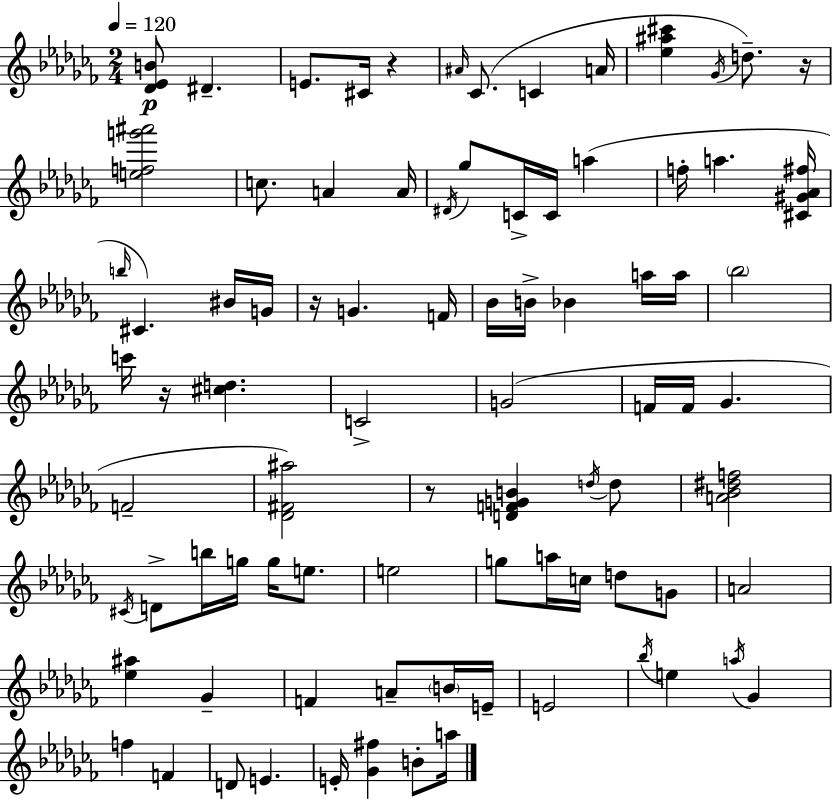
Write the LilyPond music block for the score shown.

{
  \clef treble
  \numericTimeSignature
  \time 2/4
  \key aes \minor
  \tempo 4 = 120
  <des' ees' b'>8\p dis'4.-- | e'8. cis'16 r4 | \grace { ais'16 } ces'8.( c'4 a'16 | <ees'' ais'' cis'''>4 \acciaccatura { ges'16 } d''8.--) r16 | \break <e'' f'' g''' ais'''>2 | c''8. a'4 a'16 | \acciaccatura { dis'16 } ges''8 c'16-> c'16 a''4( | f''16-. a''4. <cis' gis' aes' fis''>16 | \break \grace { b''16 }) cis'4. bis'16 g'16 | r16 g'4. f'16 | bes'16 b'16-> bes'4 a''16 a''16 | \parenthesize bes''2 | \break c'''16 r16 <cis'' d''>4. | c'2-> | g'2( | f'16 f'16 ges'4. | \break f'2-- | <des' fis' ais''>2) | r8 <d' f' g' b'>4 \acciaccatura { d''16 } d''8 | <a' bes' dis'' f''>2 | \break \acciaccatura { cis'16 } d'8-> b''16 g''16 g''16 e''8. | e''2 | g''8 a''16 c''16 d''8 g'8 | a'2 | \break <ees'' ais''>4 ges'4-- | f'4 a'8-- \parenthesize b'16 e'16-- | e'2 | \acciaccatura { bes''16 } e''4 \acciaccatura { a''16 } ges'4 | \break f''4 f'4 | d'8 e'4. | e'16-. <ges' fis''>4 b'8-. a''16 | \bar "|."
}